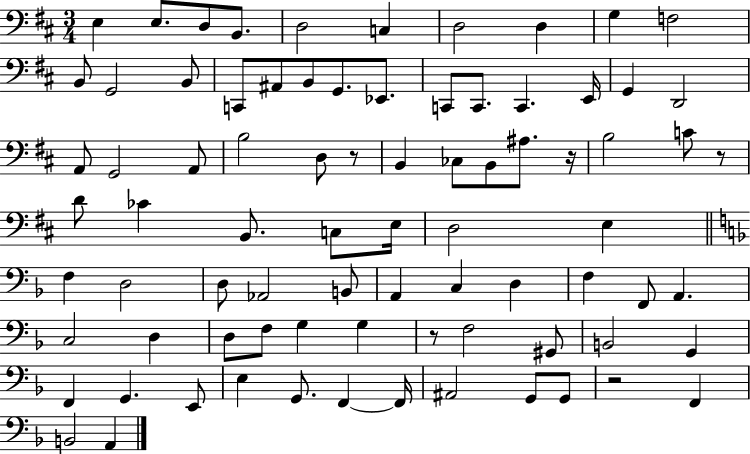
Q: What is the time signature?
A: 3/4